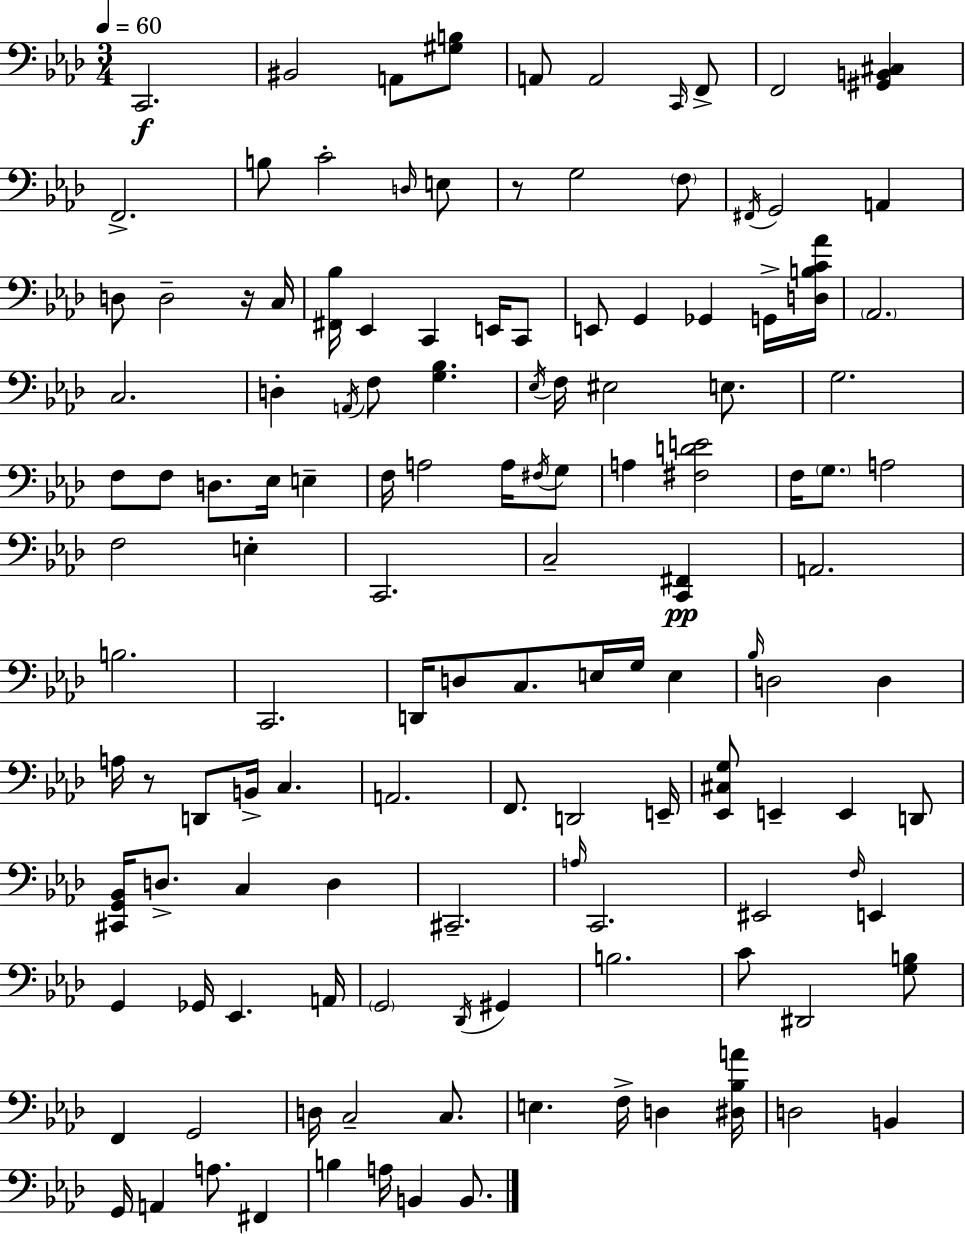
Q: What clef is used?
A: bass